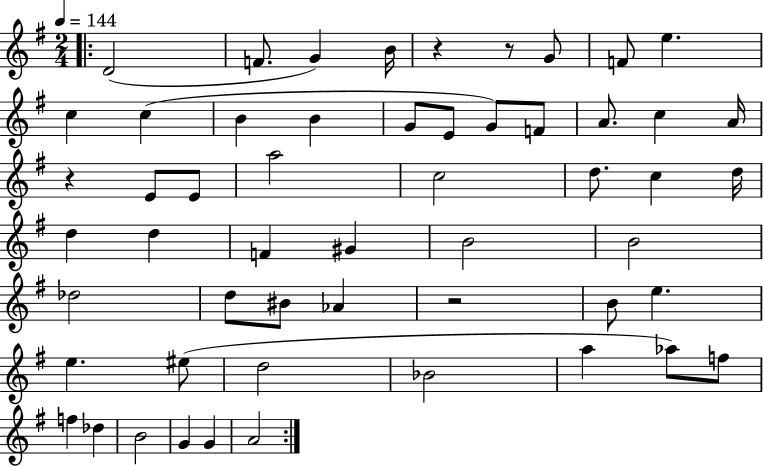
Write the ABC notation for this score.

X:1
T:
M:2/4
L:1/8
Q:1/4=144
K:G
|: (D4 | =F3/2 G2) B/2 | z2 z G | =F e3 |
c2 (c2 | B2 B2 | G E G) =F | A3/2 c2 A/2 |
z2 E E | a4 | c4 | d3/2 c2 d/2 |
d2 d2 | =F2 ^G2 | B4 | B4 |
_d4 | d ^B _A2 | z4 | B e3 |
e3 (^e | d4 | _B4 | a2 _a) =f |
=f2 _d2 | B4 | G2 G2 | A4 :|